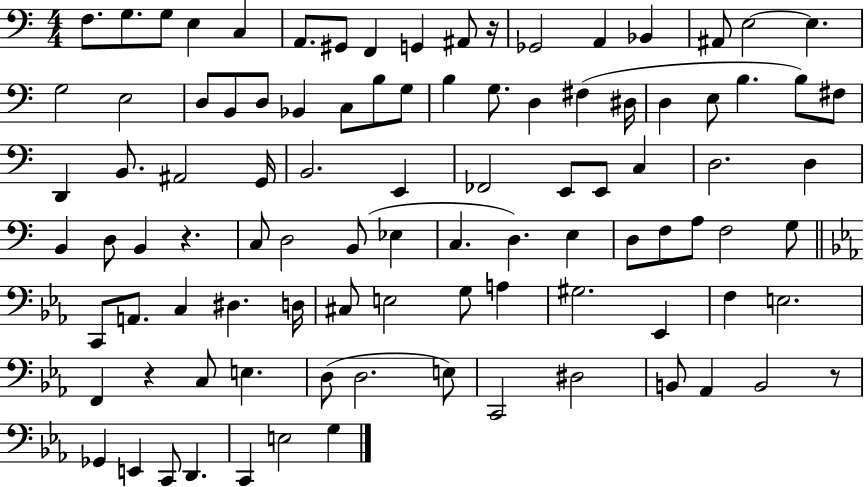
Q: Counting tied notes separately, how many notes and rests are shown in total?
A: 97